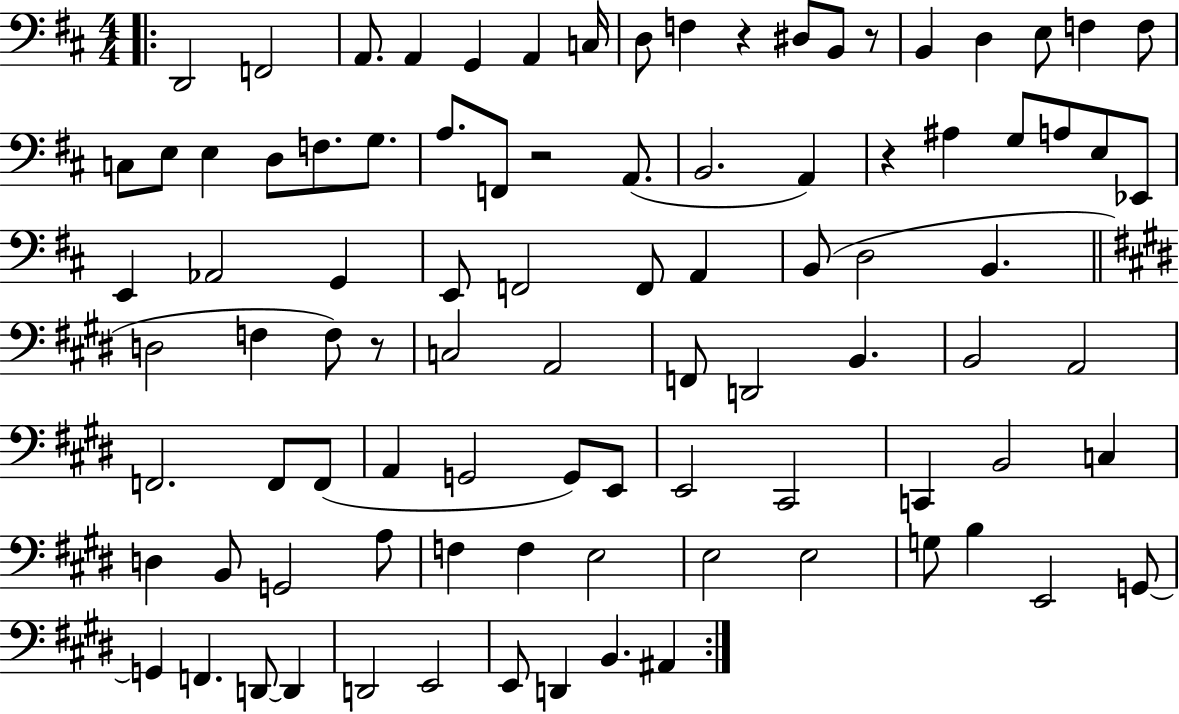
X:1
T:
M:4/4
L:1/8
K:D clef=bass
|: D,,4 =F,,4 | A,,3/2 A,,2 G,,2 A,,2 =C,/2 | D, =F,2 z2 ^D, B,, z | B,,2 D,2 E, =F,2 =F, |
=C, E, E,2 D, =F,3/2 G,3/2 | A,3/2 =F,, z4 (A,,3/2 | B,,6 A,,2) | z2 ^A,2 G, =A, E, _E,, |
E,,2 _A,,4 G,,2 | E,, =F,,4 =F,, A,,2 | (B,, D,4 B,,3 ||
K:E clef=bass
=D,4 =F,2 =F,) z | =C,4 A,,4 | =F,, =D,,4 B,,3 | B,,4 A,,4 |
=F,,6 =F,, (=F,, | A,,2 =G,,4 =G,,) E,, | E,,4 C,,4 | =C,,2 B,,4 =C,2 |
=D,2 B,, =G,,4 A, | =F,2 =F,2 E,4 | E,4 E,4 | =G, B,2 E,,4 =G,,- |
=G,,2 =F,,3 =D,,- =D,,2 | =D,,4 E,,4 | E,, =D,,2 B,,3 ^A,,2 :|